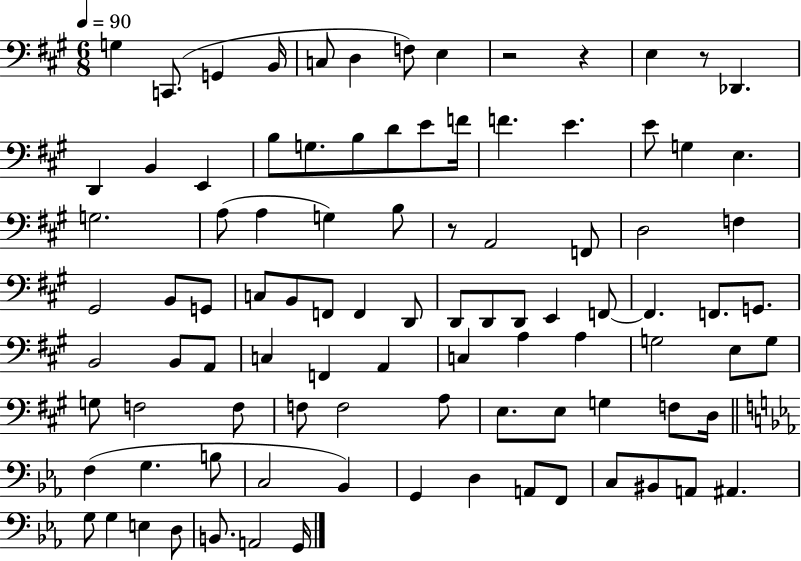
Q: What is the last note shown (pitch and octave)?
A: G2